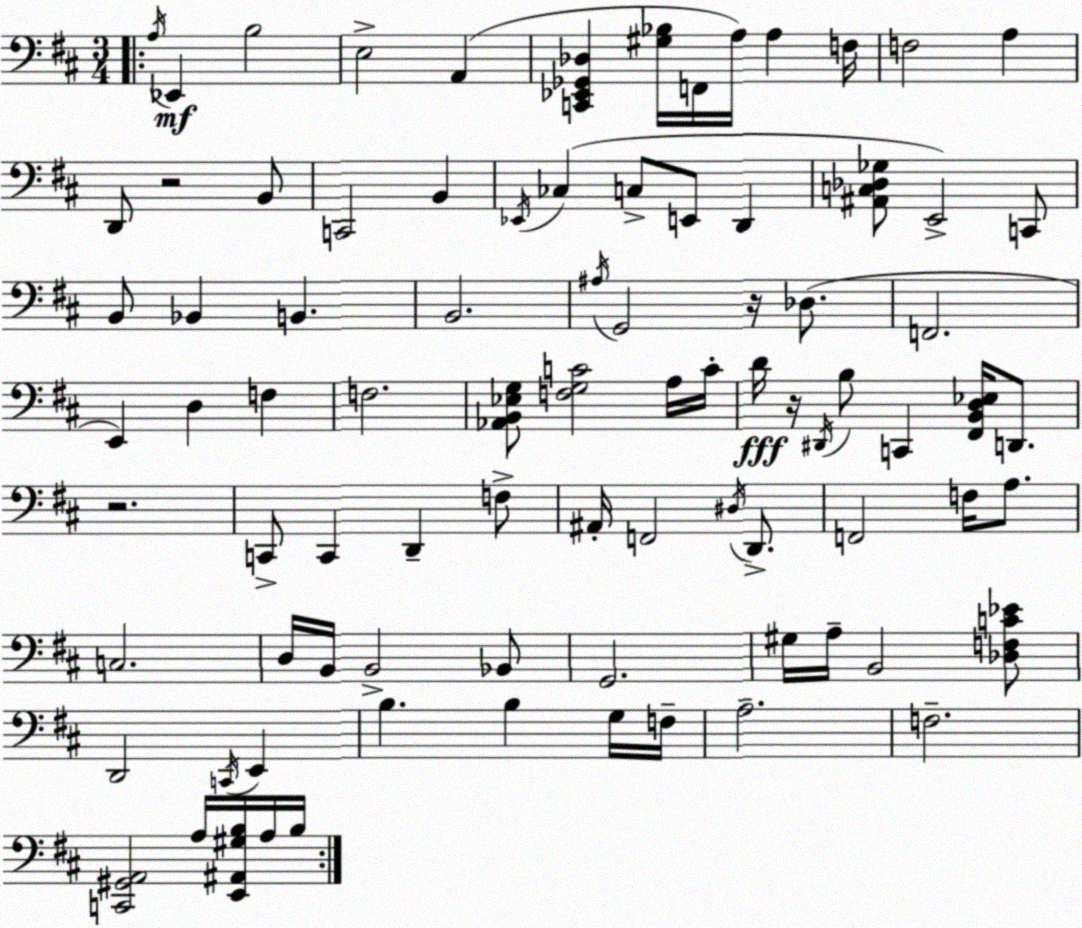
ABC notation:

X:1
T:
M:3/4
L:1/8
K:D clef=bass
|: {/A,/2} !mf!_E,,2 B,4 | !accent!E,4 (A,,2 | [=C,,_E,,_G,,_D,]2 [^G,_B,]/2 =F,,/2 A,/2) A,2 =F,/2 | =F,4 A,2 |
D,, z4 B,, | =C,,4 B,,2 | {/_E,,/2} (_C,2 !accent!=C, =E,, D,,2 | [^A,,=C,_D,_G,] !accent!E,,4) =C,, |
B,, _B,,2 =B,,3 | B,,6 | {/^A,/2} G,,4 z/2 (_D,3/2 | =F,,6 |
E,,2) D,2 =F,2 | =F,6 | [_A,,B,,_E,G,] [=F,G,=C]4 =A,/2 .=C/2 | !fff!D/2 z/2 {/^D,,/2} B, =C,,2 [F,,B,,=D,_E,]/2 =D,,3/2 |
z6 | !accent!=C,, =C,,2 !tenuto!D,,2 !accent!=F, | .^A,,/2 =F,,4 {/^D,/2} !accent!=D,,3/2 | =F,,4 =F,/2 A,3/2 |
=C,6 | D,/2 B,,/2 !accent!B,,4 _B,, | G,,6 | ^G,/2 !tenuto!A,/2 B,,4 [_D,=F,=C_E] |
D,,4 {/=C,,/2} E,,2 | B,3 B,2 G,/2 !tenuto!=F,/2 | !tenuto!A,6 | !tenuto!=F,6 |
[=C,,^G,,A,,]4 A,/2 [E,,^A,,^G,B,]/2 =A,/2 B,/2 :|